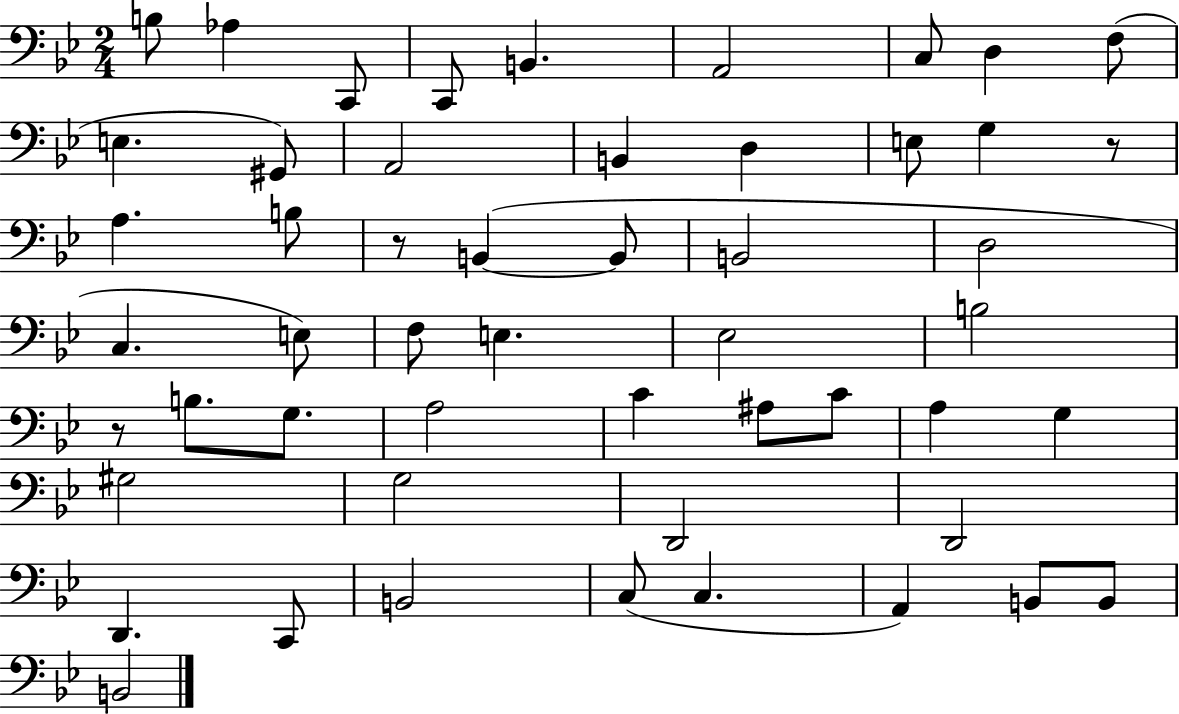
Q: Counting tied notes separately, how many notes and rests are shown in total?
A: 52